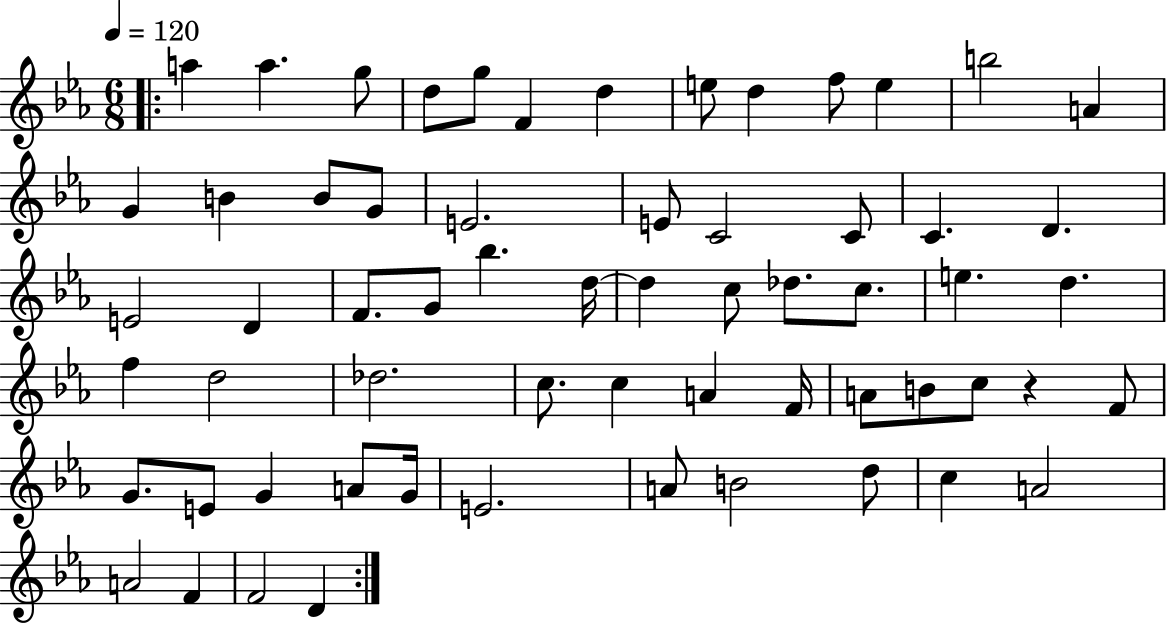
{
  \clef treble
  \numericTimeSignature
  \time 6/8
  \key ees \major
  \tempo 4 = 120
  \repeat volta 2 { \bar ".|:" a''4 a''4. g''8 | d''8 g''8 f'4 d''4 | e''8 d''4 f''8 e''4 | b''2 a'4 | \break g'4 b'4 b'8 g'8 | e'2. | e'8 c'2 c'8 | c'4. d'4. | \break e'2 d'4 | f'8. g'8 bes''4. d''16~ | d''4 c''8 des''8. c''8. | e''4. d''4. | \break f''4 d''2 | des''2. | c''8. c''4 a'4 f'16 | a'8 b'8 c''8 r4 f'8 | \break g'8. e'8 g'4 a'8 g'16 | e'2. | a'8 b'2 d''8 | c''4 a'2 | \break a'2 f'4 | f'2 d'4 | }
}